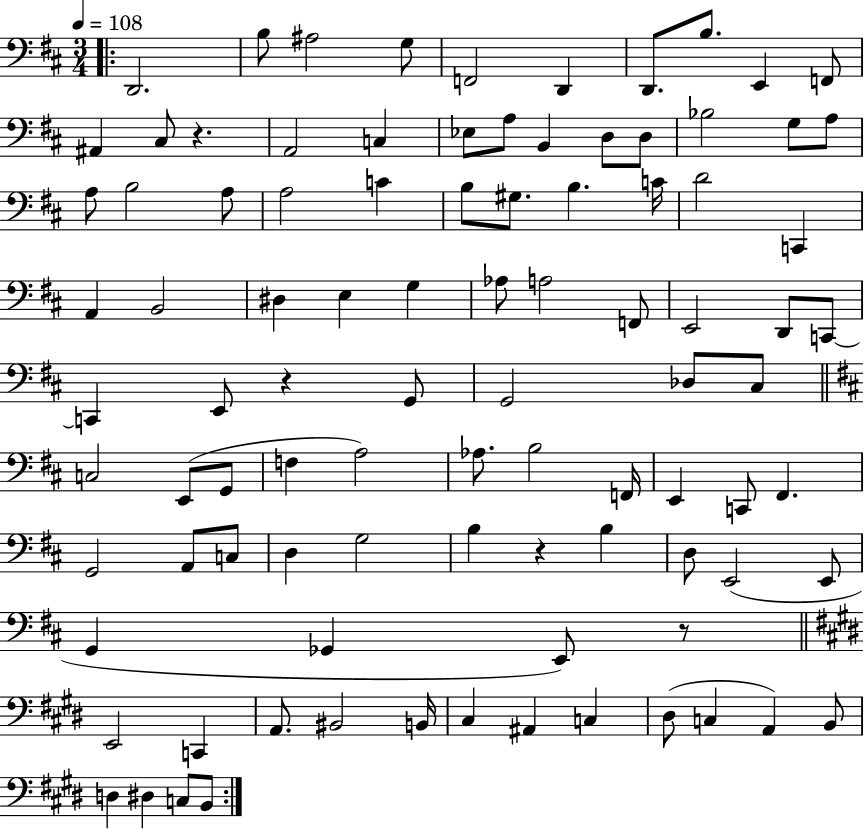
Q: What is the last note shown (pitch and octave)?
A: B2